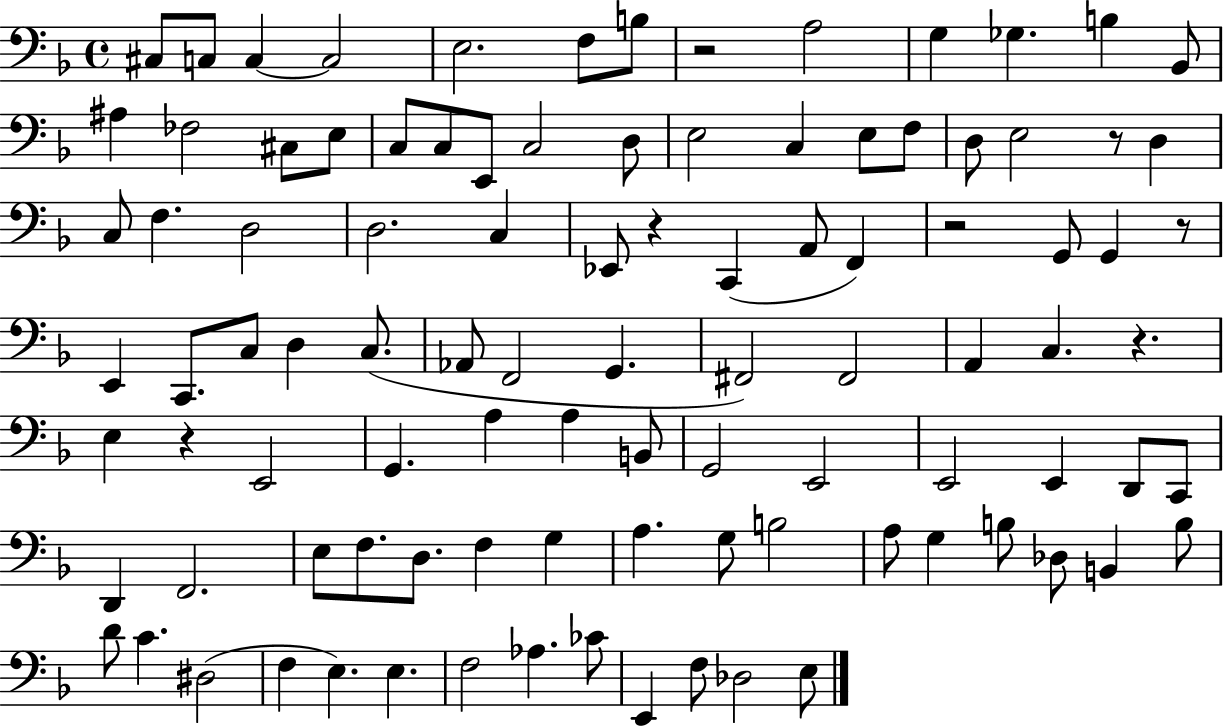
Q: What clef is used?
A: bass